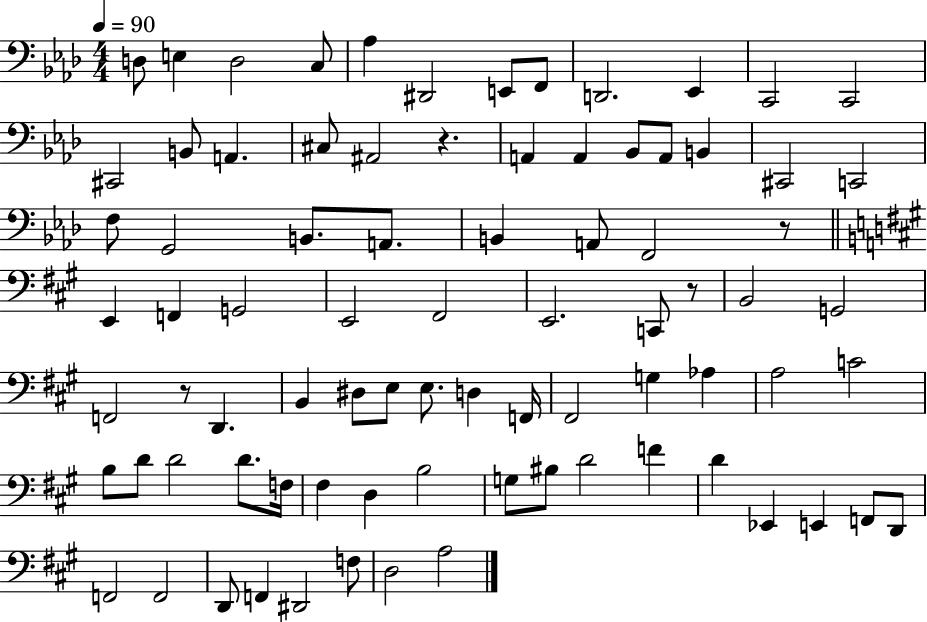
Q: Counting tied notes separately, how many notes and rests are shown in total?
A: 82